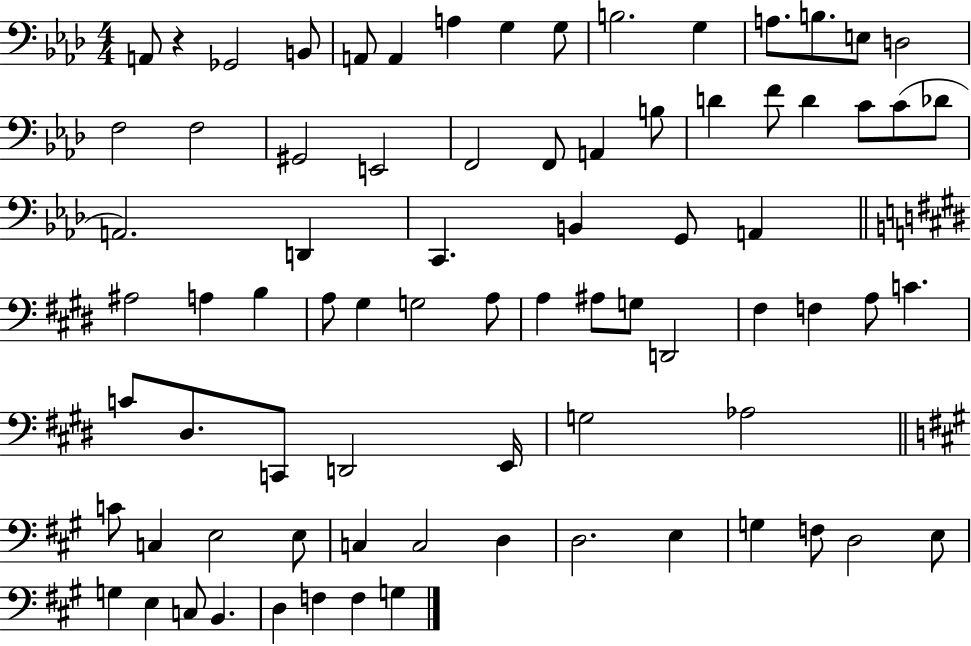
{
  \clef bass
  \numericTimeSignature
  \time 4/4
  \key aes \major
  a,8 r4 ges,2 b,8 | a,8 a,4 a4 g4 g8 | b2. g4 | a8. b8. e8 d2 | \break f2 f2 | gis,2 e,2 | f,2 f,8 a,4 b8 | d'4 f'8 d'4 c'8 c'8( des'8 | \break a,2.) d,4 | c,4. b,4 g,8 a,4 | \bar "||" \break \key e \major ais2 a4 b4 | a8 gis4 g2 a8 | a4 ais8 g8 d,2 | fis4 f4 a8 c'4. | \break c'8 dis8. c,8 d,2 e,16 | g2 aes2 | \bar "||" \break \key a \major c'8 c4 e2 e8 | c4 c2 d4 | d2. e4 | g4 f8 d2 e8 | \break g4 e4 c8 b,4. | d4 f4 f4 g4 | \bar "|."
}